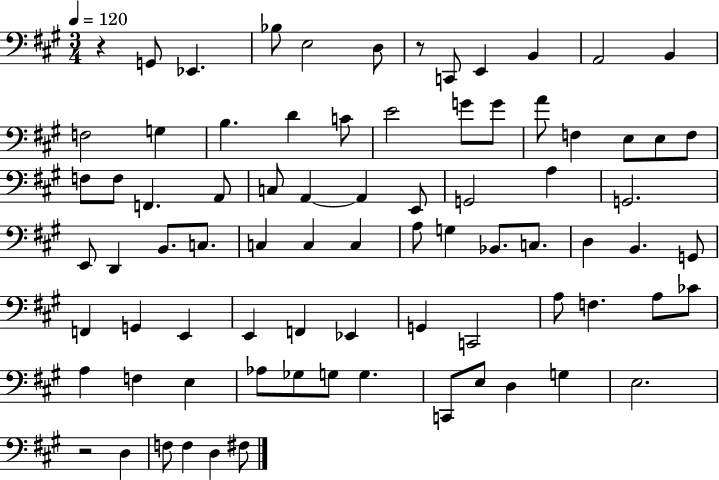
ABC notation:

X:1
T:
M:3/4
L:1/8
Q:1/4=120
K:A clef=bass
z2 =G,, _E,,3 | _B, E,4 D, | z =C,, E,,2 B,,2 | A,,4 B,,2 |
=F,4 =G,2 | B,3 D2 =C | E4 =G =G | A =F,2 E, E, =F, |
=F, =F, =F,,3 A,, | =C, A,,2- A,,2 E,, | =G,,4 A,2 | =G,,6 |
E,, D,,2 B,,3/2 =C,3/2 | =C,2 =C,2 =C,2 | A, =G,2 _B,,3/2 =C,3/2 | D,2 B,,3 =G,, |
=F,,2 =G,,2 E,,2 | E,,2 =F,,2 _E,,2 | =G,,2 =C,,4 | A, =F,3 A, _C |
A,2 =F,2 E,2 | _A, _G, =G, =G,3 | =C,, E, D,2 =G,2 | E,6 |
z4 D,2 | =F, =F,2 D,2 ^F, |]